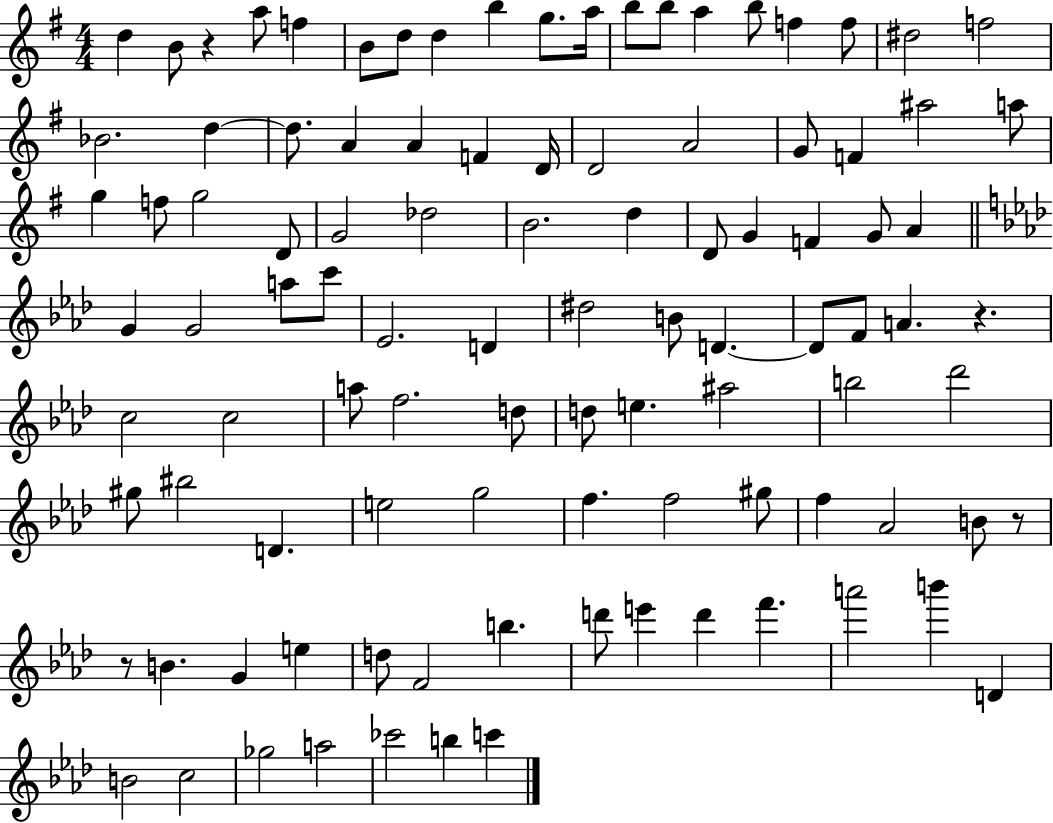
{
  \clef treble
  \numericTimeSignature
  \time 4/4
  \key g \major
  d''4 b'8 r4 a''8 f''4 | b'8 d''8 d''4 b''4 g''8. a''16 | b''8 b''8 a''4 b''8 f''4 f''8 | dis''2 f''2 | \break bes'2. d''4~ | d''8. a'4 a'4 f'4 d'16 | d'2 a'2 | g'8 f'4 ais''2 a''8 | \break g''4 f''8 g''2 d'8 | g'2 des''2 | b'2. d''4 | d'8 g'4 f'4 g'8 a'4 | \break \bar "||" \break \key aes \major g'4 g'2 a''8 c'''8 | ees'2. d'4 | dis''2 b'8 d'4.~ | d'8 f'8 a'4. r4. | \break c''2 c''2 | a''8 f''2. d''8 | d''8 e''4. ais''2 | b''2 des'''2 | \break gis''8 bis''2 d'4. | e''2 g''2 | f''4. f''2 gis''8 | f''4 aes'2 b'8 r8 | \break r8 b'4. g'4 e''4 | d''8 f'2 b''4. | d'''8 e'''4 d'''4 f'''4. | a'''2 b'''4 d'4 | \break b'2 c''2 | ges''2 a''2 | ces'''2 b''4 c'''4 | \bar "|."
}